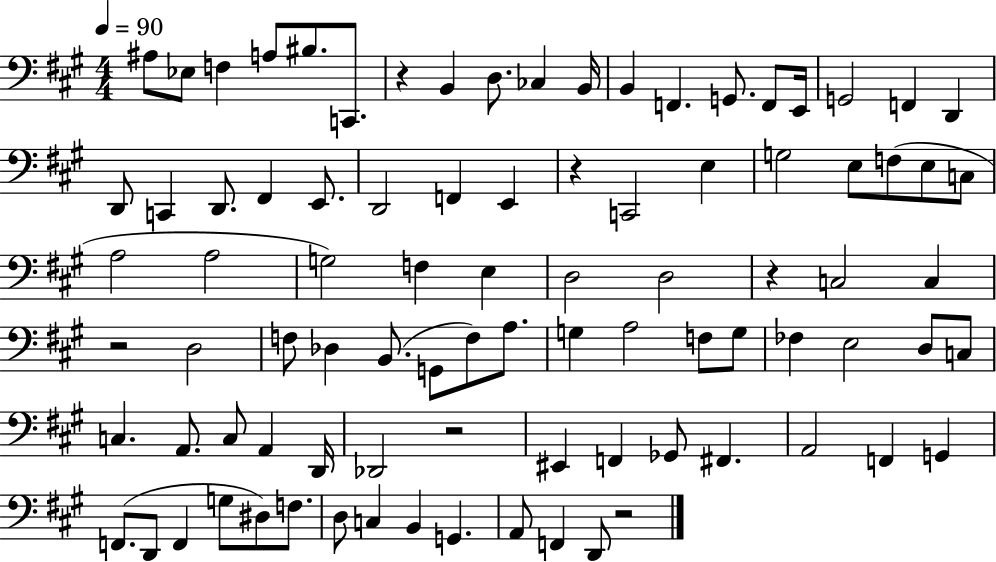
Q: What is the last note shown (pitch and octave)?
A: D2